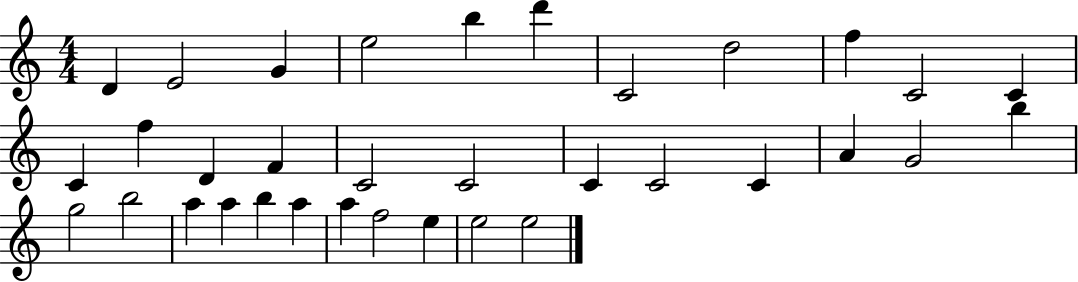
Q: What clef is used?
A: treble